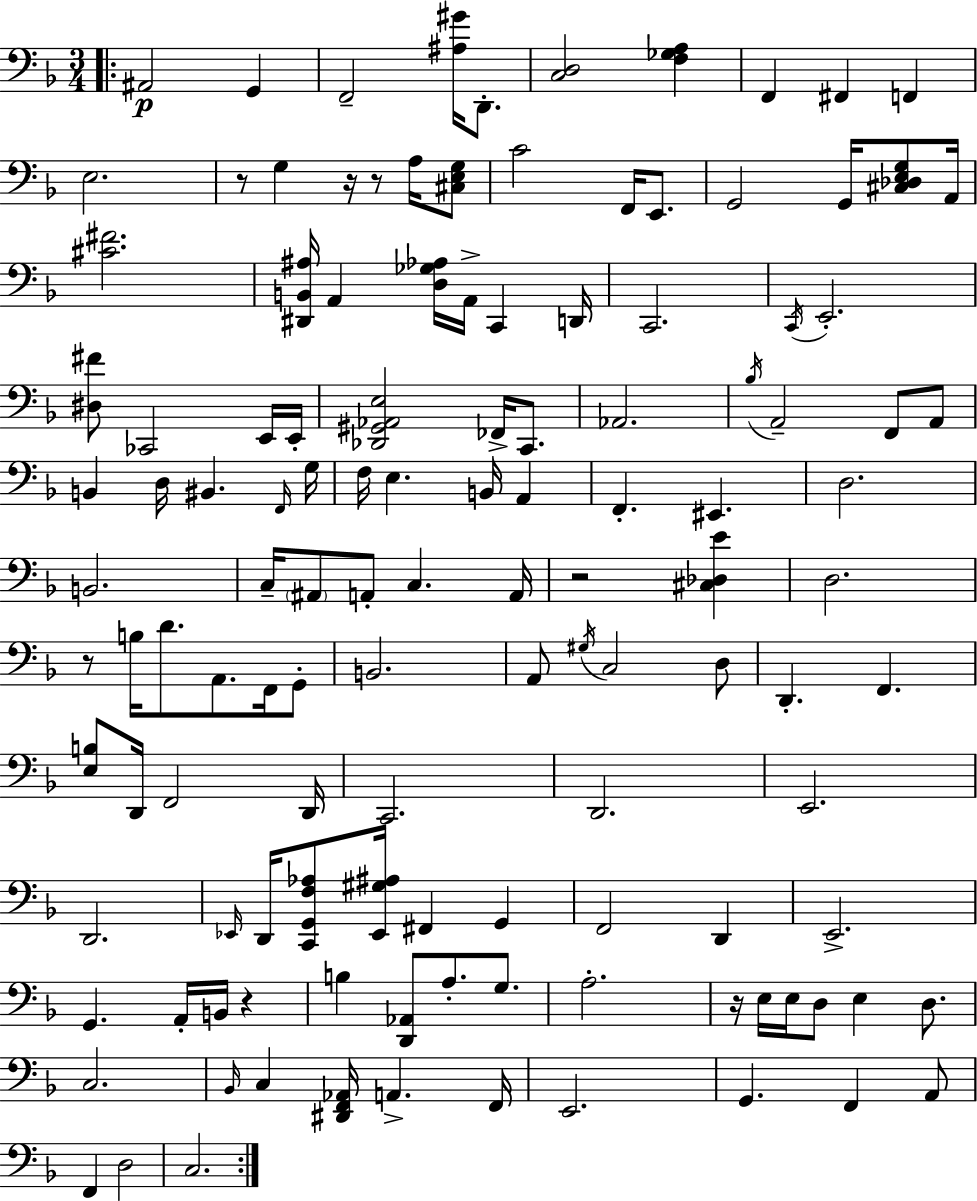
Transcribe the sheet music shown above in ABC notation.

X:1
T:
M:3/4
L:1/8
K:Dm clef=bass
|: !p!^A,,4 G,,2 | !tenuto!F,,4 [^A,^G]/2 .D,,3/2 | [C,D,]4 [F,_G,A,]2 | F,,2 ^F,,2 =F,,2 |
E,6 | z G,2 z/2 z A,/2 [^C,E,G,] | C4 F,,/2 E,,3/2 | G,,4 G,,/2 [^C,_D,E,G,] A,,/2 |
[^C^F]6 | [^D,,=B,,^A,]/2 =A,,2 [=D,_G,_A,]/2 !accent!=A,,/2 C,,2 =D,,/2 | C,,6 | {/C,,/2} .E,,6 |
[^D,^F] _C,,4 E,,/2 .E,,/2 | [_D,,^G,,_A,,E,]4 !accent!_F,,/2 C,,3/2 | _A,,6 | {/B,/2} !tenuto!A,,4 F,, A,, |
=B,,2 D,/2 ^B,,3 {F,,/2} G,/2 | F,/2 E,3 =B,,/2 A,,2 | .F,,3 ^E,,3 | D,6 |
=B,,6 | !tenuto!C,/2 ^A,, .=A,, C,3 =A,,/2 | z4 [^C,_D,E]2 | D,6 |
z =B,/2 D3/2 A,,3/2 F,,/2 .G,, | =B,,6 | A,, {/^G,/2} C,4 D, | .D,,3 F,,3 |
[E,=B,] D,,/2 F,,4 D,,/2 | C,,6 | D,,6 | E,,6 |
D,,6 | {_E,,/2} D,,/2 [C,,G,,F,_A,] [_E,,^G,^A,]/2 ^F,,2 =G,,2 | F,,4 D,,2 | !accent!E,,6 |
G,,3 .A,,/2 =B,,/2 z2 | =B,2 [D,,_A,,] .=A,3/2 G,3/2 | .A,6 | z/2 E,/2 E,/2 D, E,2 D,3/2 |
C,6 | {B,,/2} C,2 [^D,,F,,_A,,]/2 !accent!=A,,3 F,,/2 | E,,6 | G,,3 F,,2 A,, |
F,,2 D,4 | C,6 :|